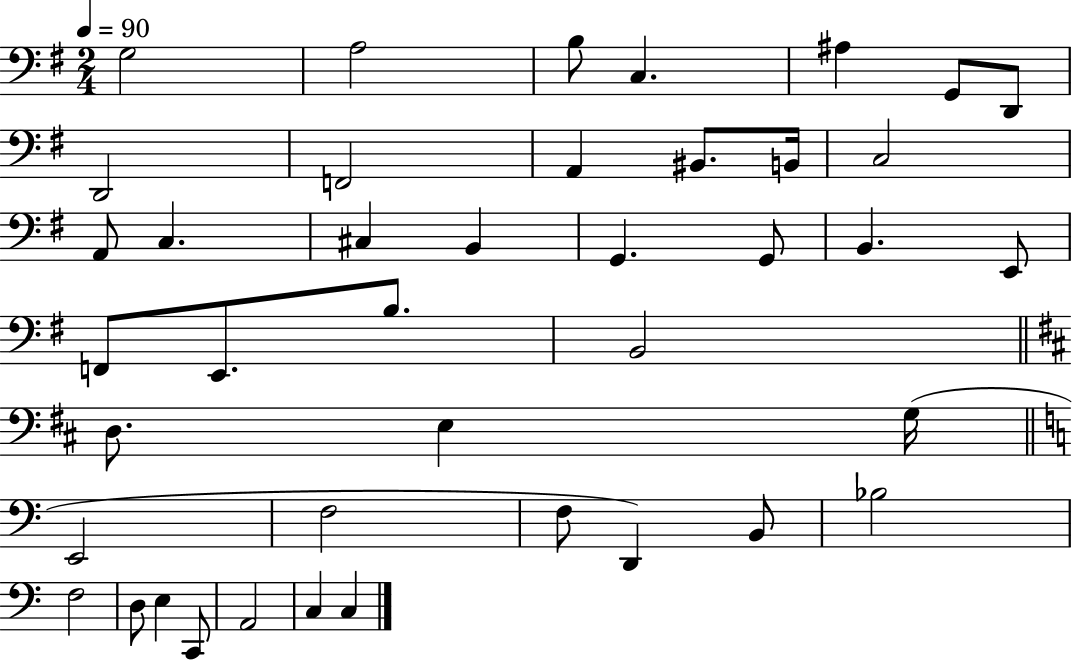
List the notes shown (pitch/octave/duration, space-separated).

G3/h A3/h B3/e C3/q. A#3/q G2/e D2/e D2/h F2/h A2/q B#2/e. B2/s C3/h A2/e C3/q. C#3/q B2/q G2/q. G2/e B2/q. E2/e F2/e E2/e. B3/e. B2/h D3/e. E3/q G3/s E2/h F3/h F3/e D2/q B2/e Bb3/h F3/h D3/e E3/q C2/e A2/h C3/q C3/q